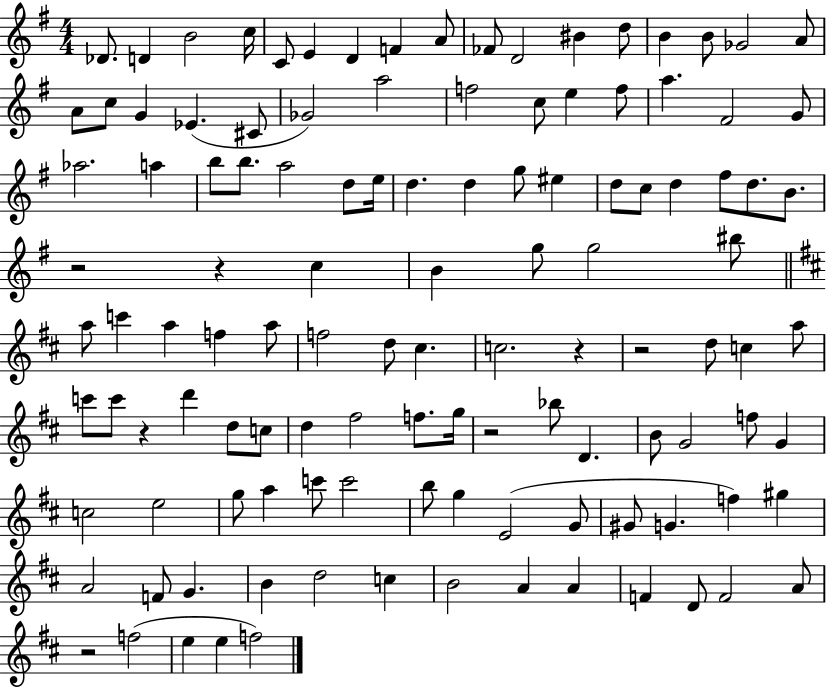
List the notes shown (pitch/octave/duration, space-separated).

Db4/e. D4/q B4/h C5/s C4/e E4/q D4/q F4/q A4/e Fb4/e D4/h B#4/q D5/e B4/q B4/e Gb4/h A4/e A4/e C5/e G4/q Eb4/q. C#4/e Gb4/h A5/h F5/h C5/e E5/q F5/e A5/q. F#4/h G4/e Ab5/h. A5/q B5/e B5/e. A5/h D5/e E5/s D5/q. D5/q G5/e E#5/q D5/e C5/e D5/q F#5/e D5/e. B4/e. R/h R/q C5/q B4/q G5/e G5/h B#5/e A5/e C6/q A5/q F5/q A5/e F5/h D5/e C#5/q. C5/h. R/q R/h D5/e C5/q A5/e C6/e C6/e R/q D6/q D5/e C5/e D5/q F#5/h F5/e. G5/s R/h Bb5/e D4/q. B4/e G4/h F5/e G4/q C5/h E5/h G5/e A5/q C6/e C6/h B5/e G5/q E4/h G4/e G#4/e G4/q. F5/q G#5/q A4/h F4/e G4/q. B4/q D5/h C5/q B4/h A4/q A4/q F4/q D4/e F4/h A4/e R/h F5/h E5/q E5/q F5/h